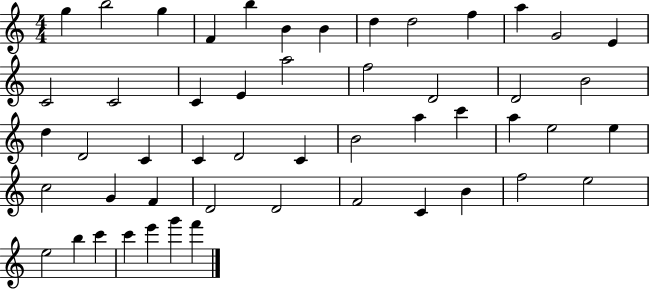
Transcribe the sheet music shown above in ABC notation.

X:1
T:
M:4/4
L:1/8
K:C
g2 b4 g2 | F2 b2 B2 B2 | d2 d4 f2 | a2 G4 E2 |
C4 C4 | C2 E2 a4 | f4 D4 | D4 B4 |
d2 D4 C2 | C2 D4 C2 | B4 a2 c'2 | a2 e4 e2 |
c4 G2 F2 | D4 D4 | F4 C2 B2 | f4 e4 |
e4 b2 c'2 | c'2 e'2 g'2 f'2 |]